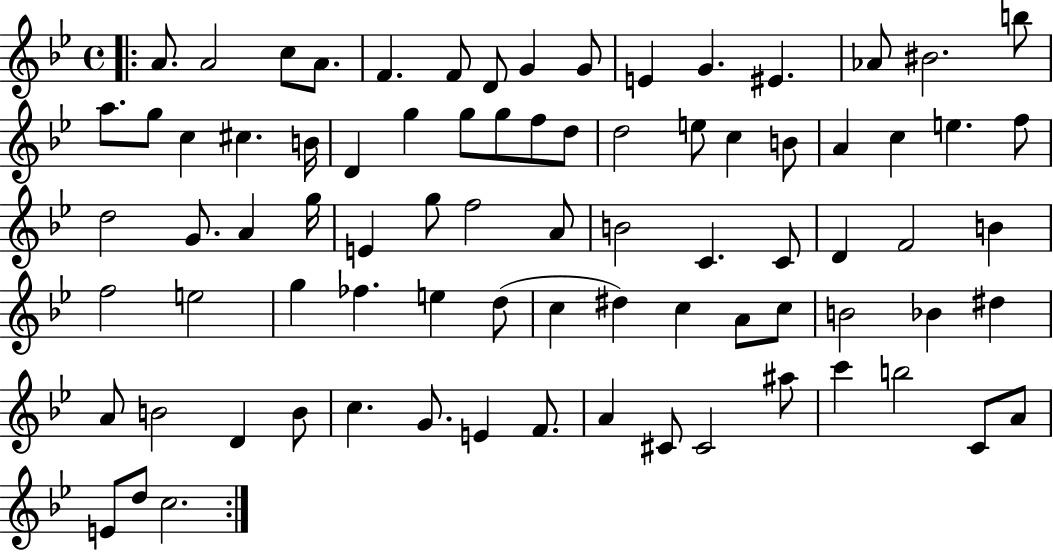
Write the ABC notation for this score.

X:1
T:
M:C
L:1/8
K:Bb
|: A3/2 A4 c A3/2 | F3 F D G2 G | =E2 G3 ^E3 | _A ^B6 =b |
a3/2 g c2 ^c3 =B/2 | D2 g2 g g f d | d4 =e c2 =B | A2 c2 =e3 f |
d4 G3/2 A2 g/2 | =E2 g f4 A | =B4 C3 C | D2 F4 =B2 |
f4 =e4 | g2 _f3 =e2 (d | c2 ^d2) c2 A c | =B4 _B2 ^d2 |
A =B4 D2 =B | c3 G3/2 =E2 F3/2 | A2 ^C ^C4 ^a | c'2 =b4 C A |
=E d c6 :|